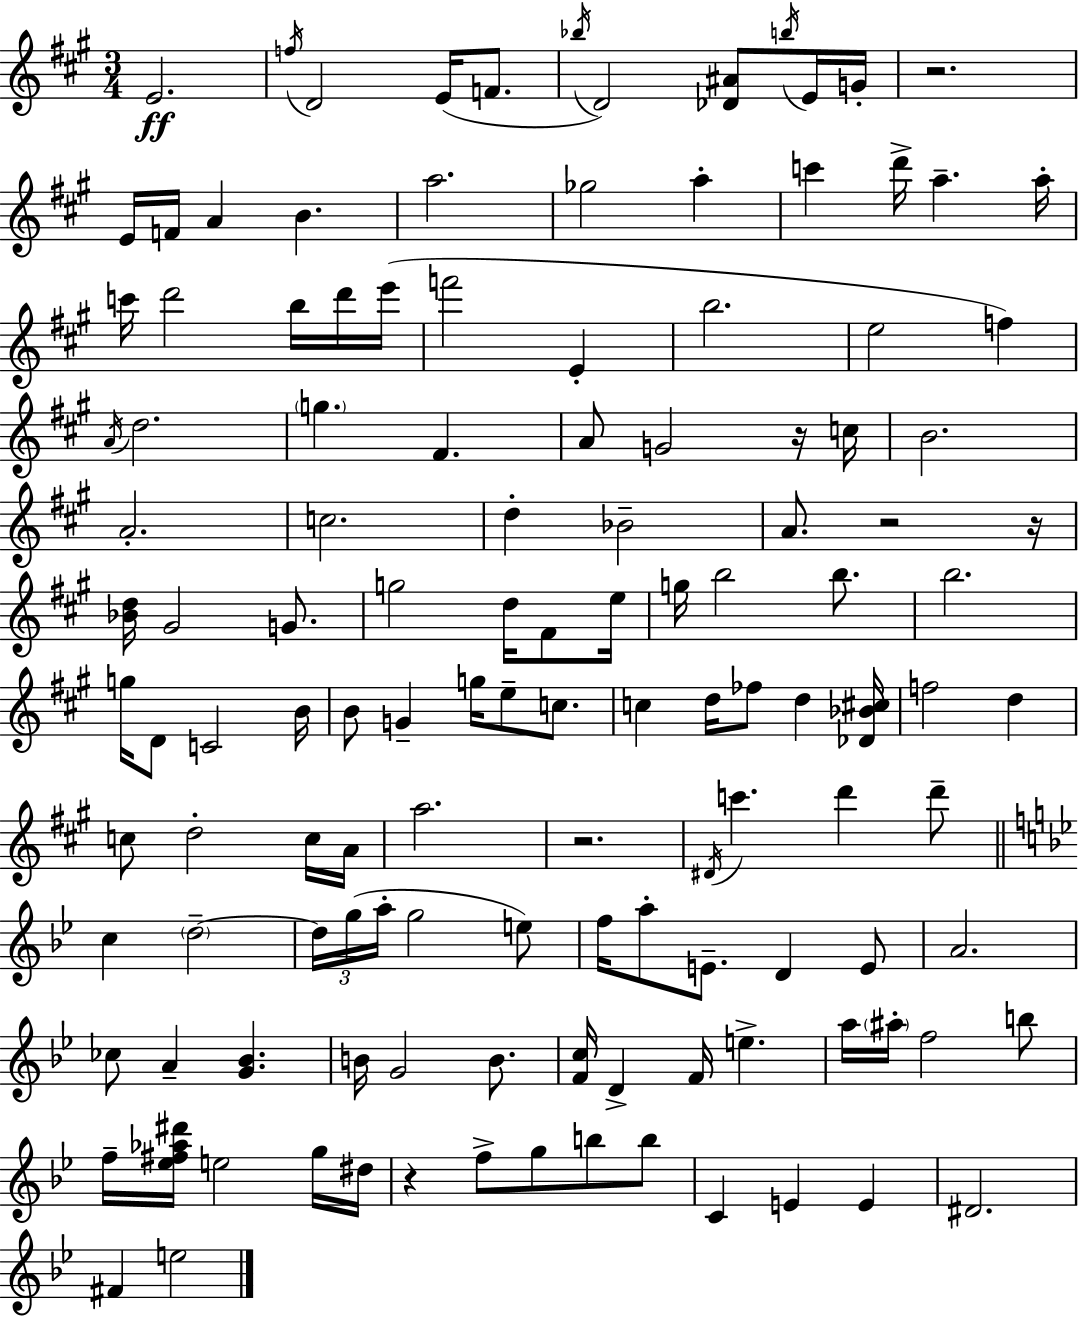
{
  \clef treble
  \numericTimeSignature
  \time 3/4
  \key a \major
  e'2.\ff | \acciaccatura { f''16 } d'2 e'16( f'8. | \acciaccatura { bes''16 }) d'2 <des' ais'>8 \acciaccatura { b''16 } e'16 g'16-. | r2. | \break e'16 f'16 a'4 b'4. | a''2. | ges''2 a''4-. | c'''4 d'''16-> a''4.-- a''16-. | \break c'''16 d'''2 b''16 d'''16 e'''16( | f'''2 e'4-. | b''2. | e''2 f''4) | \break \acciaccatura { a'16 } d''2. | \parenthesize g''4. fis'4. | a'8 g'2 r16 c''16 | b'2. | \break a'2.-. | c''2. | d''4-. bes'2-- | a'8. r2 r16 | \break <bes' d''>16 gis'2 g'8. | g''2 d''16 fis'8 e''16 | g''16 b''2 b''8. | b''2. | \break g''16 d'8 c'2 b'16 | b'8 g'4-- g''16 e''8-- c''8. | c''4 d''16 fes''8 d''4 <des' bes' cis''>16 | f''2 d''4 | \break c''8 d''2-. c''16 a'16 | a''2. | r2. | \acciaccatura { dis'16 } c'''4. d'''4 d'''8-- | \break \bar "||" \break \key bes \major c''4 \parenthesize d''2--~ | \tuplet 3/2 { d''16 g''16( a''16-. } g''2 e''8) | f''16 a''8-. e'8.-- d'4 e'8 | a'2. | \break ces''8 a'4-- <g' bes'>4. | b'16 g'2 b'8. | <f' c''>16 d'4-> f'16 e''4.-> | a''16 \parenthesize ais''16-. f''2 b''8 | \break f''16-- <ees'' fis'' aes'' dis'''>16 e''2 g''16 dis''16 | r4 f''8-> g''8 b''8 b''8 | c'4 e'4 e'4 | dis'2. | \break fis'4 e''2 | \bar "|."
}